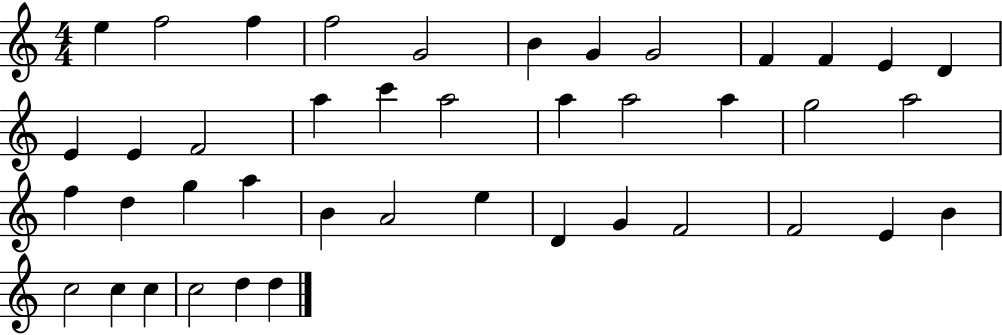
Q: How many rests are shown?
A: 0